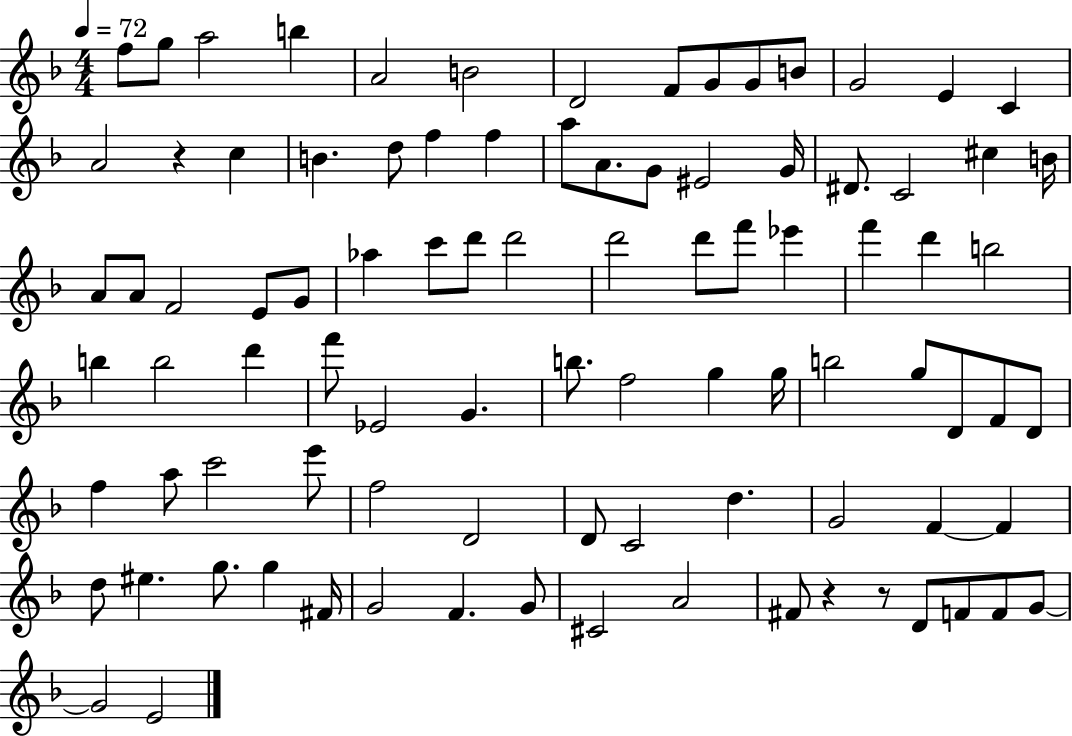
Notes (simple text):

F5/e G5/e A5/h B5/q A4/h B4/h D4/h F4/e G4/e G4/e B4/e G4/h E4/q C4/q A4/h R/q C5/q B4/q. D5/e F5/q F5/q A5/e A4/e. G4/e E#4/h G4/s D#4/e. C4/h C#5/q B4/s A4/e A4/e F4/h E4/e G4/e Ab5/q C6/e D6/e D6/h D6/h D6/e F6/e Eb6/q F6/q D6/q B5/h B5/q B5/h D6/q F6/e Eb4/h G4/q. B5/e. F5/h G5/q G5/s B5/h G5/e D4/e F4/e D4/e F5/q A5/e C6/h E6/e F5/h D4/h D4/e C4/h D5/q. G4/h F4/q F4/q D5/e E#5/q. G5/e. G5/q F#4/s G4/h F4/q. G4/e C#4/h A4/h F#4/e R/q R/e D4/e F4/e F4/e G4/e G4/h E4/h